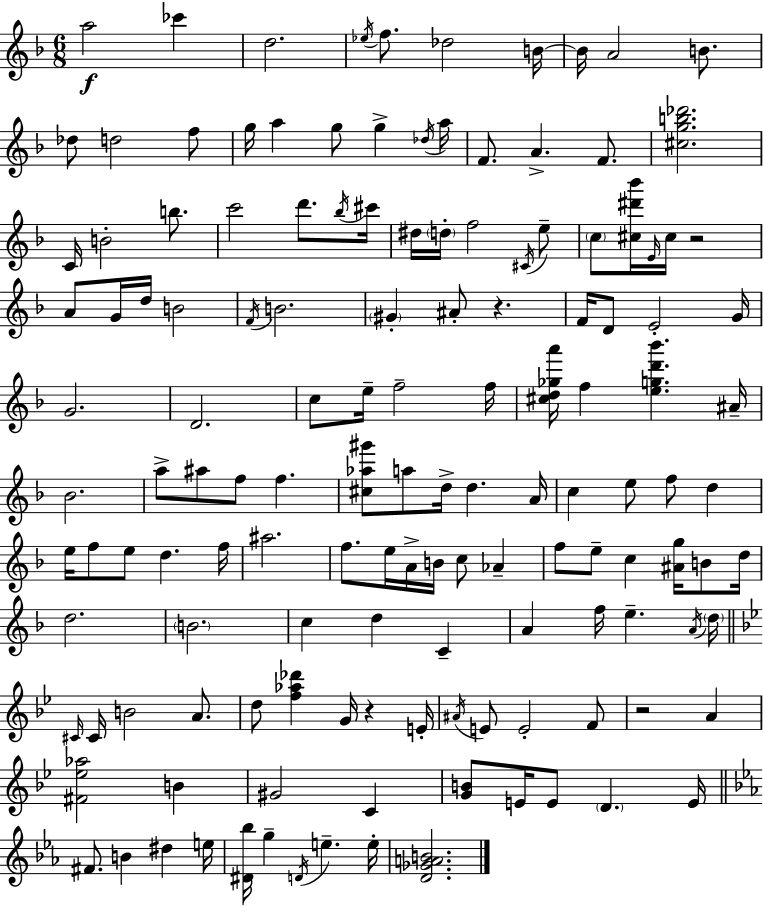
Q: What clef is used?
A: treble